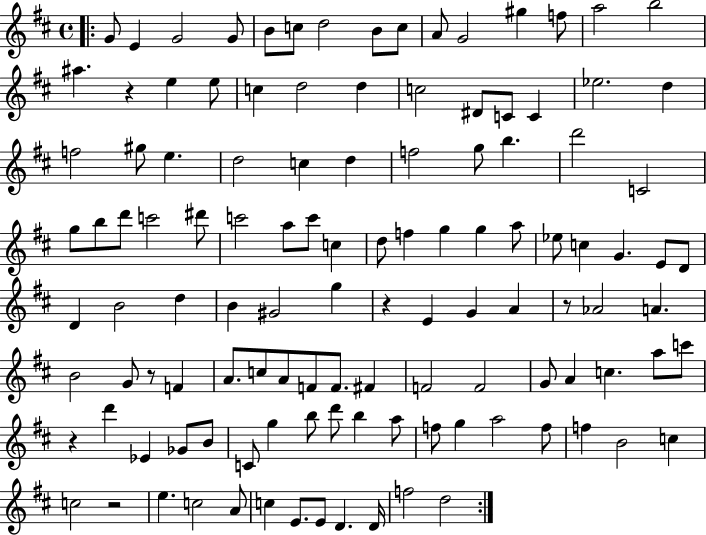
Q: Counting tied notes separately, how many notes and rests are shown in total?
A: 118